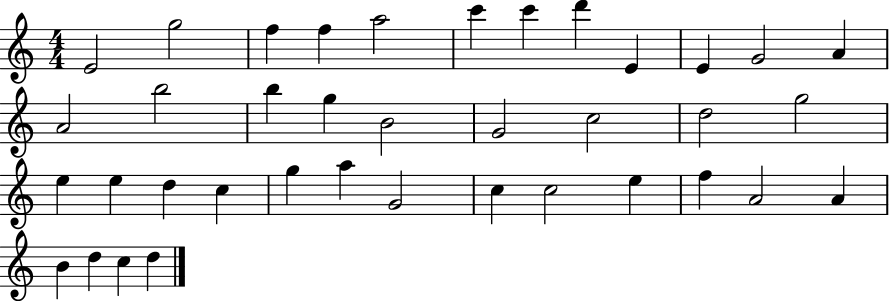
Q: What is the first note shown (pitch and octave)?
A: E4